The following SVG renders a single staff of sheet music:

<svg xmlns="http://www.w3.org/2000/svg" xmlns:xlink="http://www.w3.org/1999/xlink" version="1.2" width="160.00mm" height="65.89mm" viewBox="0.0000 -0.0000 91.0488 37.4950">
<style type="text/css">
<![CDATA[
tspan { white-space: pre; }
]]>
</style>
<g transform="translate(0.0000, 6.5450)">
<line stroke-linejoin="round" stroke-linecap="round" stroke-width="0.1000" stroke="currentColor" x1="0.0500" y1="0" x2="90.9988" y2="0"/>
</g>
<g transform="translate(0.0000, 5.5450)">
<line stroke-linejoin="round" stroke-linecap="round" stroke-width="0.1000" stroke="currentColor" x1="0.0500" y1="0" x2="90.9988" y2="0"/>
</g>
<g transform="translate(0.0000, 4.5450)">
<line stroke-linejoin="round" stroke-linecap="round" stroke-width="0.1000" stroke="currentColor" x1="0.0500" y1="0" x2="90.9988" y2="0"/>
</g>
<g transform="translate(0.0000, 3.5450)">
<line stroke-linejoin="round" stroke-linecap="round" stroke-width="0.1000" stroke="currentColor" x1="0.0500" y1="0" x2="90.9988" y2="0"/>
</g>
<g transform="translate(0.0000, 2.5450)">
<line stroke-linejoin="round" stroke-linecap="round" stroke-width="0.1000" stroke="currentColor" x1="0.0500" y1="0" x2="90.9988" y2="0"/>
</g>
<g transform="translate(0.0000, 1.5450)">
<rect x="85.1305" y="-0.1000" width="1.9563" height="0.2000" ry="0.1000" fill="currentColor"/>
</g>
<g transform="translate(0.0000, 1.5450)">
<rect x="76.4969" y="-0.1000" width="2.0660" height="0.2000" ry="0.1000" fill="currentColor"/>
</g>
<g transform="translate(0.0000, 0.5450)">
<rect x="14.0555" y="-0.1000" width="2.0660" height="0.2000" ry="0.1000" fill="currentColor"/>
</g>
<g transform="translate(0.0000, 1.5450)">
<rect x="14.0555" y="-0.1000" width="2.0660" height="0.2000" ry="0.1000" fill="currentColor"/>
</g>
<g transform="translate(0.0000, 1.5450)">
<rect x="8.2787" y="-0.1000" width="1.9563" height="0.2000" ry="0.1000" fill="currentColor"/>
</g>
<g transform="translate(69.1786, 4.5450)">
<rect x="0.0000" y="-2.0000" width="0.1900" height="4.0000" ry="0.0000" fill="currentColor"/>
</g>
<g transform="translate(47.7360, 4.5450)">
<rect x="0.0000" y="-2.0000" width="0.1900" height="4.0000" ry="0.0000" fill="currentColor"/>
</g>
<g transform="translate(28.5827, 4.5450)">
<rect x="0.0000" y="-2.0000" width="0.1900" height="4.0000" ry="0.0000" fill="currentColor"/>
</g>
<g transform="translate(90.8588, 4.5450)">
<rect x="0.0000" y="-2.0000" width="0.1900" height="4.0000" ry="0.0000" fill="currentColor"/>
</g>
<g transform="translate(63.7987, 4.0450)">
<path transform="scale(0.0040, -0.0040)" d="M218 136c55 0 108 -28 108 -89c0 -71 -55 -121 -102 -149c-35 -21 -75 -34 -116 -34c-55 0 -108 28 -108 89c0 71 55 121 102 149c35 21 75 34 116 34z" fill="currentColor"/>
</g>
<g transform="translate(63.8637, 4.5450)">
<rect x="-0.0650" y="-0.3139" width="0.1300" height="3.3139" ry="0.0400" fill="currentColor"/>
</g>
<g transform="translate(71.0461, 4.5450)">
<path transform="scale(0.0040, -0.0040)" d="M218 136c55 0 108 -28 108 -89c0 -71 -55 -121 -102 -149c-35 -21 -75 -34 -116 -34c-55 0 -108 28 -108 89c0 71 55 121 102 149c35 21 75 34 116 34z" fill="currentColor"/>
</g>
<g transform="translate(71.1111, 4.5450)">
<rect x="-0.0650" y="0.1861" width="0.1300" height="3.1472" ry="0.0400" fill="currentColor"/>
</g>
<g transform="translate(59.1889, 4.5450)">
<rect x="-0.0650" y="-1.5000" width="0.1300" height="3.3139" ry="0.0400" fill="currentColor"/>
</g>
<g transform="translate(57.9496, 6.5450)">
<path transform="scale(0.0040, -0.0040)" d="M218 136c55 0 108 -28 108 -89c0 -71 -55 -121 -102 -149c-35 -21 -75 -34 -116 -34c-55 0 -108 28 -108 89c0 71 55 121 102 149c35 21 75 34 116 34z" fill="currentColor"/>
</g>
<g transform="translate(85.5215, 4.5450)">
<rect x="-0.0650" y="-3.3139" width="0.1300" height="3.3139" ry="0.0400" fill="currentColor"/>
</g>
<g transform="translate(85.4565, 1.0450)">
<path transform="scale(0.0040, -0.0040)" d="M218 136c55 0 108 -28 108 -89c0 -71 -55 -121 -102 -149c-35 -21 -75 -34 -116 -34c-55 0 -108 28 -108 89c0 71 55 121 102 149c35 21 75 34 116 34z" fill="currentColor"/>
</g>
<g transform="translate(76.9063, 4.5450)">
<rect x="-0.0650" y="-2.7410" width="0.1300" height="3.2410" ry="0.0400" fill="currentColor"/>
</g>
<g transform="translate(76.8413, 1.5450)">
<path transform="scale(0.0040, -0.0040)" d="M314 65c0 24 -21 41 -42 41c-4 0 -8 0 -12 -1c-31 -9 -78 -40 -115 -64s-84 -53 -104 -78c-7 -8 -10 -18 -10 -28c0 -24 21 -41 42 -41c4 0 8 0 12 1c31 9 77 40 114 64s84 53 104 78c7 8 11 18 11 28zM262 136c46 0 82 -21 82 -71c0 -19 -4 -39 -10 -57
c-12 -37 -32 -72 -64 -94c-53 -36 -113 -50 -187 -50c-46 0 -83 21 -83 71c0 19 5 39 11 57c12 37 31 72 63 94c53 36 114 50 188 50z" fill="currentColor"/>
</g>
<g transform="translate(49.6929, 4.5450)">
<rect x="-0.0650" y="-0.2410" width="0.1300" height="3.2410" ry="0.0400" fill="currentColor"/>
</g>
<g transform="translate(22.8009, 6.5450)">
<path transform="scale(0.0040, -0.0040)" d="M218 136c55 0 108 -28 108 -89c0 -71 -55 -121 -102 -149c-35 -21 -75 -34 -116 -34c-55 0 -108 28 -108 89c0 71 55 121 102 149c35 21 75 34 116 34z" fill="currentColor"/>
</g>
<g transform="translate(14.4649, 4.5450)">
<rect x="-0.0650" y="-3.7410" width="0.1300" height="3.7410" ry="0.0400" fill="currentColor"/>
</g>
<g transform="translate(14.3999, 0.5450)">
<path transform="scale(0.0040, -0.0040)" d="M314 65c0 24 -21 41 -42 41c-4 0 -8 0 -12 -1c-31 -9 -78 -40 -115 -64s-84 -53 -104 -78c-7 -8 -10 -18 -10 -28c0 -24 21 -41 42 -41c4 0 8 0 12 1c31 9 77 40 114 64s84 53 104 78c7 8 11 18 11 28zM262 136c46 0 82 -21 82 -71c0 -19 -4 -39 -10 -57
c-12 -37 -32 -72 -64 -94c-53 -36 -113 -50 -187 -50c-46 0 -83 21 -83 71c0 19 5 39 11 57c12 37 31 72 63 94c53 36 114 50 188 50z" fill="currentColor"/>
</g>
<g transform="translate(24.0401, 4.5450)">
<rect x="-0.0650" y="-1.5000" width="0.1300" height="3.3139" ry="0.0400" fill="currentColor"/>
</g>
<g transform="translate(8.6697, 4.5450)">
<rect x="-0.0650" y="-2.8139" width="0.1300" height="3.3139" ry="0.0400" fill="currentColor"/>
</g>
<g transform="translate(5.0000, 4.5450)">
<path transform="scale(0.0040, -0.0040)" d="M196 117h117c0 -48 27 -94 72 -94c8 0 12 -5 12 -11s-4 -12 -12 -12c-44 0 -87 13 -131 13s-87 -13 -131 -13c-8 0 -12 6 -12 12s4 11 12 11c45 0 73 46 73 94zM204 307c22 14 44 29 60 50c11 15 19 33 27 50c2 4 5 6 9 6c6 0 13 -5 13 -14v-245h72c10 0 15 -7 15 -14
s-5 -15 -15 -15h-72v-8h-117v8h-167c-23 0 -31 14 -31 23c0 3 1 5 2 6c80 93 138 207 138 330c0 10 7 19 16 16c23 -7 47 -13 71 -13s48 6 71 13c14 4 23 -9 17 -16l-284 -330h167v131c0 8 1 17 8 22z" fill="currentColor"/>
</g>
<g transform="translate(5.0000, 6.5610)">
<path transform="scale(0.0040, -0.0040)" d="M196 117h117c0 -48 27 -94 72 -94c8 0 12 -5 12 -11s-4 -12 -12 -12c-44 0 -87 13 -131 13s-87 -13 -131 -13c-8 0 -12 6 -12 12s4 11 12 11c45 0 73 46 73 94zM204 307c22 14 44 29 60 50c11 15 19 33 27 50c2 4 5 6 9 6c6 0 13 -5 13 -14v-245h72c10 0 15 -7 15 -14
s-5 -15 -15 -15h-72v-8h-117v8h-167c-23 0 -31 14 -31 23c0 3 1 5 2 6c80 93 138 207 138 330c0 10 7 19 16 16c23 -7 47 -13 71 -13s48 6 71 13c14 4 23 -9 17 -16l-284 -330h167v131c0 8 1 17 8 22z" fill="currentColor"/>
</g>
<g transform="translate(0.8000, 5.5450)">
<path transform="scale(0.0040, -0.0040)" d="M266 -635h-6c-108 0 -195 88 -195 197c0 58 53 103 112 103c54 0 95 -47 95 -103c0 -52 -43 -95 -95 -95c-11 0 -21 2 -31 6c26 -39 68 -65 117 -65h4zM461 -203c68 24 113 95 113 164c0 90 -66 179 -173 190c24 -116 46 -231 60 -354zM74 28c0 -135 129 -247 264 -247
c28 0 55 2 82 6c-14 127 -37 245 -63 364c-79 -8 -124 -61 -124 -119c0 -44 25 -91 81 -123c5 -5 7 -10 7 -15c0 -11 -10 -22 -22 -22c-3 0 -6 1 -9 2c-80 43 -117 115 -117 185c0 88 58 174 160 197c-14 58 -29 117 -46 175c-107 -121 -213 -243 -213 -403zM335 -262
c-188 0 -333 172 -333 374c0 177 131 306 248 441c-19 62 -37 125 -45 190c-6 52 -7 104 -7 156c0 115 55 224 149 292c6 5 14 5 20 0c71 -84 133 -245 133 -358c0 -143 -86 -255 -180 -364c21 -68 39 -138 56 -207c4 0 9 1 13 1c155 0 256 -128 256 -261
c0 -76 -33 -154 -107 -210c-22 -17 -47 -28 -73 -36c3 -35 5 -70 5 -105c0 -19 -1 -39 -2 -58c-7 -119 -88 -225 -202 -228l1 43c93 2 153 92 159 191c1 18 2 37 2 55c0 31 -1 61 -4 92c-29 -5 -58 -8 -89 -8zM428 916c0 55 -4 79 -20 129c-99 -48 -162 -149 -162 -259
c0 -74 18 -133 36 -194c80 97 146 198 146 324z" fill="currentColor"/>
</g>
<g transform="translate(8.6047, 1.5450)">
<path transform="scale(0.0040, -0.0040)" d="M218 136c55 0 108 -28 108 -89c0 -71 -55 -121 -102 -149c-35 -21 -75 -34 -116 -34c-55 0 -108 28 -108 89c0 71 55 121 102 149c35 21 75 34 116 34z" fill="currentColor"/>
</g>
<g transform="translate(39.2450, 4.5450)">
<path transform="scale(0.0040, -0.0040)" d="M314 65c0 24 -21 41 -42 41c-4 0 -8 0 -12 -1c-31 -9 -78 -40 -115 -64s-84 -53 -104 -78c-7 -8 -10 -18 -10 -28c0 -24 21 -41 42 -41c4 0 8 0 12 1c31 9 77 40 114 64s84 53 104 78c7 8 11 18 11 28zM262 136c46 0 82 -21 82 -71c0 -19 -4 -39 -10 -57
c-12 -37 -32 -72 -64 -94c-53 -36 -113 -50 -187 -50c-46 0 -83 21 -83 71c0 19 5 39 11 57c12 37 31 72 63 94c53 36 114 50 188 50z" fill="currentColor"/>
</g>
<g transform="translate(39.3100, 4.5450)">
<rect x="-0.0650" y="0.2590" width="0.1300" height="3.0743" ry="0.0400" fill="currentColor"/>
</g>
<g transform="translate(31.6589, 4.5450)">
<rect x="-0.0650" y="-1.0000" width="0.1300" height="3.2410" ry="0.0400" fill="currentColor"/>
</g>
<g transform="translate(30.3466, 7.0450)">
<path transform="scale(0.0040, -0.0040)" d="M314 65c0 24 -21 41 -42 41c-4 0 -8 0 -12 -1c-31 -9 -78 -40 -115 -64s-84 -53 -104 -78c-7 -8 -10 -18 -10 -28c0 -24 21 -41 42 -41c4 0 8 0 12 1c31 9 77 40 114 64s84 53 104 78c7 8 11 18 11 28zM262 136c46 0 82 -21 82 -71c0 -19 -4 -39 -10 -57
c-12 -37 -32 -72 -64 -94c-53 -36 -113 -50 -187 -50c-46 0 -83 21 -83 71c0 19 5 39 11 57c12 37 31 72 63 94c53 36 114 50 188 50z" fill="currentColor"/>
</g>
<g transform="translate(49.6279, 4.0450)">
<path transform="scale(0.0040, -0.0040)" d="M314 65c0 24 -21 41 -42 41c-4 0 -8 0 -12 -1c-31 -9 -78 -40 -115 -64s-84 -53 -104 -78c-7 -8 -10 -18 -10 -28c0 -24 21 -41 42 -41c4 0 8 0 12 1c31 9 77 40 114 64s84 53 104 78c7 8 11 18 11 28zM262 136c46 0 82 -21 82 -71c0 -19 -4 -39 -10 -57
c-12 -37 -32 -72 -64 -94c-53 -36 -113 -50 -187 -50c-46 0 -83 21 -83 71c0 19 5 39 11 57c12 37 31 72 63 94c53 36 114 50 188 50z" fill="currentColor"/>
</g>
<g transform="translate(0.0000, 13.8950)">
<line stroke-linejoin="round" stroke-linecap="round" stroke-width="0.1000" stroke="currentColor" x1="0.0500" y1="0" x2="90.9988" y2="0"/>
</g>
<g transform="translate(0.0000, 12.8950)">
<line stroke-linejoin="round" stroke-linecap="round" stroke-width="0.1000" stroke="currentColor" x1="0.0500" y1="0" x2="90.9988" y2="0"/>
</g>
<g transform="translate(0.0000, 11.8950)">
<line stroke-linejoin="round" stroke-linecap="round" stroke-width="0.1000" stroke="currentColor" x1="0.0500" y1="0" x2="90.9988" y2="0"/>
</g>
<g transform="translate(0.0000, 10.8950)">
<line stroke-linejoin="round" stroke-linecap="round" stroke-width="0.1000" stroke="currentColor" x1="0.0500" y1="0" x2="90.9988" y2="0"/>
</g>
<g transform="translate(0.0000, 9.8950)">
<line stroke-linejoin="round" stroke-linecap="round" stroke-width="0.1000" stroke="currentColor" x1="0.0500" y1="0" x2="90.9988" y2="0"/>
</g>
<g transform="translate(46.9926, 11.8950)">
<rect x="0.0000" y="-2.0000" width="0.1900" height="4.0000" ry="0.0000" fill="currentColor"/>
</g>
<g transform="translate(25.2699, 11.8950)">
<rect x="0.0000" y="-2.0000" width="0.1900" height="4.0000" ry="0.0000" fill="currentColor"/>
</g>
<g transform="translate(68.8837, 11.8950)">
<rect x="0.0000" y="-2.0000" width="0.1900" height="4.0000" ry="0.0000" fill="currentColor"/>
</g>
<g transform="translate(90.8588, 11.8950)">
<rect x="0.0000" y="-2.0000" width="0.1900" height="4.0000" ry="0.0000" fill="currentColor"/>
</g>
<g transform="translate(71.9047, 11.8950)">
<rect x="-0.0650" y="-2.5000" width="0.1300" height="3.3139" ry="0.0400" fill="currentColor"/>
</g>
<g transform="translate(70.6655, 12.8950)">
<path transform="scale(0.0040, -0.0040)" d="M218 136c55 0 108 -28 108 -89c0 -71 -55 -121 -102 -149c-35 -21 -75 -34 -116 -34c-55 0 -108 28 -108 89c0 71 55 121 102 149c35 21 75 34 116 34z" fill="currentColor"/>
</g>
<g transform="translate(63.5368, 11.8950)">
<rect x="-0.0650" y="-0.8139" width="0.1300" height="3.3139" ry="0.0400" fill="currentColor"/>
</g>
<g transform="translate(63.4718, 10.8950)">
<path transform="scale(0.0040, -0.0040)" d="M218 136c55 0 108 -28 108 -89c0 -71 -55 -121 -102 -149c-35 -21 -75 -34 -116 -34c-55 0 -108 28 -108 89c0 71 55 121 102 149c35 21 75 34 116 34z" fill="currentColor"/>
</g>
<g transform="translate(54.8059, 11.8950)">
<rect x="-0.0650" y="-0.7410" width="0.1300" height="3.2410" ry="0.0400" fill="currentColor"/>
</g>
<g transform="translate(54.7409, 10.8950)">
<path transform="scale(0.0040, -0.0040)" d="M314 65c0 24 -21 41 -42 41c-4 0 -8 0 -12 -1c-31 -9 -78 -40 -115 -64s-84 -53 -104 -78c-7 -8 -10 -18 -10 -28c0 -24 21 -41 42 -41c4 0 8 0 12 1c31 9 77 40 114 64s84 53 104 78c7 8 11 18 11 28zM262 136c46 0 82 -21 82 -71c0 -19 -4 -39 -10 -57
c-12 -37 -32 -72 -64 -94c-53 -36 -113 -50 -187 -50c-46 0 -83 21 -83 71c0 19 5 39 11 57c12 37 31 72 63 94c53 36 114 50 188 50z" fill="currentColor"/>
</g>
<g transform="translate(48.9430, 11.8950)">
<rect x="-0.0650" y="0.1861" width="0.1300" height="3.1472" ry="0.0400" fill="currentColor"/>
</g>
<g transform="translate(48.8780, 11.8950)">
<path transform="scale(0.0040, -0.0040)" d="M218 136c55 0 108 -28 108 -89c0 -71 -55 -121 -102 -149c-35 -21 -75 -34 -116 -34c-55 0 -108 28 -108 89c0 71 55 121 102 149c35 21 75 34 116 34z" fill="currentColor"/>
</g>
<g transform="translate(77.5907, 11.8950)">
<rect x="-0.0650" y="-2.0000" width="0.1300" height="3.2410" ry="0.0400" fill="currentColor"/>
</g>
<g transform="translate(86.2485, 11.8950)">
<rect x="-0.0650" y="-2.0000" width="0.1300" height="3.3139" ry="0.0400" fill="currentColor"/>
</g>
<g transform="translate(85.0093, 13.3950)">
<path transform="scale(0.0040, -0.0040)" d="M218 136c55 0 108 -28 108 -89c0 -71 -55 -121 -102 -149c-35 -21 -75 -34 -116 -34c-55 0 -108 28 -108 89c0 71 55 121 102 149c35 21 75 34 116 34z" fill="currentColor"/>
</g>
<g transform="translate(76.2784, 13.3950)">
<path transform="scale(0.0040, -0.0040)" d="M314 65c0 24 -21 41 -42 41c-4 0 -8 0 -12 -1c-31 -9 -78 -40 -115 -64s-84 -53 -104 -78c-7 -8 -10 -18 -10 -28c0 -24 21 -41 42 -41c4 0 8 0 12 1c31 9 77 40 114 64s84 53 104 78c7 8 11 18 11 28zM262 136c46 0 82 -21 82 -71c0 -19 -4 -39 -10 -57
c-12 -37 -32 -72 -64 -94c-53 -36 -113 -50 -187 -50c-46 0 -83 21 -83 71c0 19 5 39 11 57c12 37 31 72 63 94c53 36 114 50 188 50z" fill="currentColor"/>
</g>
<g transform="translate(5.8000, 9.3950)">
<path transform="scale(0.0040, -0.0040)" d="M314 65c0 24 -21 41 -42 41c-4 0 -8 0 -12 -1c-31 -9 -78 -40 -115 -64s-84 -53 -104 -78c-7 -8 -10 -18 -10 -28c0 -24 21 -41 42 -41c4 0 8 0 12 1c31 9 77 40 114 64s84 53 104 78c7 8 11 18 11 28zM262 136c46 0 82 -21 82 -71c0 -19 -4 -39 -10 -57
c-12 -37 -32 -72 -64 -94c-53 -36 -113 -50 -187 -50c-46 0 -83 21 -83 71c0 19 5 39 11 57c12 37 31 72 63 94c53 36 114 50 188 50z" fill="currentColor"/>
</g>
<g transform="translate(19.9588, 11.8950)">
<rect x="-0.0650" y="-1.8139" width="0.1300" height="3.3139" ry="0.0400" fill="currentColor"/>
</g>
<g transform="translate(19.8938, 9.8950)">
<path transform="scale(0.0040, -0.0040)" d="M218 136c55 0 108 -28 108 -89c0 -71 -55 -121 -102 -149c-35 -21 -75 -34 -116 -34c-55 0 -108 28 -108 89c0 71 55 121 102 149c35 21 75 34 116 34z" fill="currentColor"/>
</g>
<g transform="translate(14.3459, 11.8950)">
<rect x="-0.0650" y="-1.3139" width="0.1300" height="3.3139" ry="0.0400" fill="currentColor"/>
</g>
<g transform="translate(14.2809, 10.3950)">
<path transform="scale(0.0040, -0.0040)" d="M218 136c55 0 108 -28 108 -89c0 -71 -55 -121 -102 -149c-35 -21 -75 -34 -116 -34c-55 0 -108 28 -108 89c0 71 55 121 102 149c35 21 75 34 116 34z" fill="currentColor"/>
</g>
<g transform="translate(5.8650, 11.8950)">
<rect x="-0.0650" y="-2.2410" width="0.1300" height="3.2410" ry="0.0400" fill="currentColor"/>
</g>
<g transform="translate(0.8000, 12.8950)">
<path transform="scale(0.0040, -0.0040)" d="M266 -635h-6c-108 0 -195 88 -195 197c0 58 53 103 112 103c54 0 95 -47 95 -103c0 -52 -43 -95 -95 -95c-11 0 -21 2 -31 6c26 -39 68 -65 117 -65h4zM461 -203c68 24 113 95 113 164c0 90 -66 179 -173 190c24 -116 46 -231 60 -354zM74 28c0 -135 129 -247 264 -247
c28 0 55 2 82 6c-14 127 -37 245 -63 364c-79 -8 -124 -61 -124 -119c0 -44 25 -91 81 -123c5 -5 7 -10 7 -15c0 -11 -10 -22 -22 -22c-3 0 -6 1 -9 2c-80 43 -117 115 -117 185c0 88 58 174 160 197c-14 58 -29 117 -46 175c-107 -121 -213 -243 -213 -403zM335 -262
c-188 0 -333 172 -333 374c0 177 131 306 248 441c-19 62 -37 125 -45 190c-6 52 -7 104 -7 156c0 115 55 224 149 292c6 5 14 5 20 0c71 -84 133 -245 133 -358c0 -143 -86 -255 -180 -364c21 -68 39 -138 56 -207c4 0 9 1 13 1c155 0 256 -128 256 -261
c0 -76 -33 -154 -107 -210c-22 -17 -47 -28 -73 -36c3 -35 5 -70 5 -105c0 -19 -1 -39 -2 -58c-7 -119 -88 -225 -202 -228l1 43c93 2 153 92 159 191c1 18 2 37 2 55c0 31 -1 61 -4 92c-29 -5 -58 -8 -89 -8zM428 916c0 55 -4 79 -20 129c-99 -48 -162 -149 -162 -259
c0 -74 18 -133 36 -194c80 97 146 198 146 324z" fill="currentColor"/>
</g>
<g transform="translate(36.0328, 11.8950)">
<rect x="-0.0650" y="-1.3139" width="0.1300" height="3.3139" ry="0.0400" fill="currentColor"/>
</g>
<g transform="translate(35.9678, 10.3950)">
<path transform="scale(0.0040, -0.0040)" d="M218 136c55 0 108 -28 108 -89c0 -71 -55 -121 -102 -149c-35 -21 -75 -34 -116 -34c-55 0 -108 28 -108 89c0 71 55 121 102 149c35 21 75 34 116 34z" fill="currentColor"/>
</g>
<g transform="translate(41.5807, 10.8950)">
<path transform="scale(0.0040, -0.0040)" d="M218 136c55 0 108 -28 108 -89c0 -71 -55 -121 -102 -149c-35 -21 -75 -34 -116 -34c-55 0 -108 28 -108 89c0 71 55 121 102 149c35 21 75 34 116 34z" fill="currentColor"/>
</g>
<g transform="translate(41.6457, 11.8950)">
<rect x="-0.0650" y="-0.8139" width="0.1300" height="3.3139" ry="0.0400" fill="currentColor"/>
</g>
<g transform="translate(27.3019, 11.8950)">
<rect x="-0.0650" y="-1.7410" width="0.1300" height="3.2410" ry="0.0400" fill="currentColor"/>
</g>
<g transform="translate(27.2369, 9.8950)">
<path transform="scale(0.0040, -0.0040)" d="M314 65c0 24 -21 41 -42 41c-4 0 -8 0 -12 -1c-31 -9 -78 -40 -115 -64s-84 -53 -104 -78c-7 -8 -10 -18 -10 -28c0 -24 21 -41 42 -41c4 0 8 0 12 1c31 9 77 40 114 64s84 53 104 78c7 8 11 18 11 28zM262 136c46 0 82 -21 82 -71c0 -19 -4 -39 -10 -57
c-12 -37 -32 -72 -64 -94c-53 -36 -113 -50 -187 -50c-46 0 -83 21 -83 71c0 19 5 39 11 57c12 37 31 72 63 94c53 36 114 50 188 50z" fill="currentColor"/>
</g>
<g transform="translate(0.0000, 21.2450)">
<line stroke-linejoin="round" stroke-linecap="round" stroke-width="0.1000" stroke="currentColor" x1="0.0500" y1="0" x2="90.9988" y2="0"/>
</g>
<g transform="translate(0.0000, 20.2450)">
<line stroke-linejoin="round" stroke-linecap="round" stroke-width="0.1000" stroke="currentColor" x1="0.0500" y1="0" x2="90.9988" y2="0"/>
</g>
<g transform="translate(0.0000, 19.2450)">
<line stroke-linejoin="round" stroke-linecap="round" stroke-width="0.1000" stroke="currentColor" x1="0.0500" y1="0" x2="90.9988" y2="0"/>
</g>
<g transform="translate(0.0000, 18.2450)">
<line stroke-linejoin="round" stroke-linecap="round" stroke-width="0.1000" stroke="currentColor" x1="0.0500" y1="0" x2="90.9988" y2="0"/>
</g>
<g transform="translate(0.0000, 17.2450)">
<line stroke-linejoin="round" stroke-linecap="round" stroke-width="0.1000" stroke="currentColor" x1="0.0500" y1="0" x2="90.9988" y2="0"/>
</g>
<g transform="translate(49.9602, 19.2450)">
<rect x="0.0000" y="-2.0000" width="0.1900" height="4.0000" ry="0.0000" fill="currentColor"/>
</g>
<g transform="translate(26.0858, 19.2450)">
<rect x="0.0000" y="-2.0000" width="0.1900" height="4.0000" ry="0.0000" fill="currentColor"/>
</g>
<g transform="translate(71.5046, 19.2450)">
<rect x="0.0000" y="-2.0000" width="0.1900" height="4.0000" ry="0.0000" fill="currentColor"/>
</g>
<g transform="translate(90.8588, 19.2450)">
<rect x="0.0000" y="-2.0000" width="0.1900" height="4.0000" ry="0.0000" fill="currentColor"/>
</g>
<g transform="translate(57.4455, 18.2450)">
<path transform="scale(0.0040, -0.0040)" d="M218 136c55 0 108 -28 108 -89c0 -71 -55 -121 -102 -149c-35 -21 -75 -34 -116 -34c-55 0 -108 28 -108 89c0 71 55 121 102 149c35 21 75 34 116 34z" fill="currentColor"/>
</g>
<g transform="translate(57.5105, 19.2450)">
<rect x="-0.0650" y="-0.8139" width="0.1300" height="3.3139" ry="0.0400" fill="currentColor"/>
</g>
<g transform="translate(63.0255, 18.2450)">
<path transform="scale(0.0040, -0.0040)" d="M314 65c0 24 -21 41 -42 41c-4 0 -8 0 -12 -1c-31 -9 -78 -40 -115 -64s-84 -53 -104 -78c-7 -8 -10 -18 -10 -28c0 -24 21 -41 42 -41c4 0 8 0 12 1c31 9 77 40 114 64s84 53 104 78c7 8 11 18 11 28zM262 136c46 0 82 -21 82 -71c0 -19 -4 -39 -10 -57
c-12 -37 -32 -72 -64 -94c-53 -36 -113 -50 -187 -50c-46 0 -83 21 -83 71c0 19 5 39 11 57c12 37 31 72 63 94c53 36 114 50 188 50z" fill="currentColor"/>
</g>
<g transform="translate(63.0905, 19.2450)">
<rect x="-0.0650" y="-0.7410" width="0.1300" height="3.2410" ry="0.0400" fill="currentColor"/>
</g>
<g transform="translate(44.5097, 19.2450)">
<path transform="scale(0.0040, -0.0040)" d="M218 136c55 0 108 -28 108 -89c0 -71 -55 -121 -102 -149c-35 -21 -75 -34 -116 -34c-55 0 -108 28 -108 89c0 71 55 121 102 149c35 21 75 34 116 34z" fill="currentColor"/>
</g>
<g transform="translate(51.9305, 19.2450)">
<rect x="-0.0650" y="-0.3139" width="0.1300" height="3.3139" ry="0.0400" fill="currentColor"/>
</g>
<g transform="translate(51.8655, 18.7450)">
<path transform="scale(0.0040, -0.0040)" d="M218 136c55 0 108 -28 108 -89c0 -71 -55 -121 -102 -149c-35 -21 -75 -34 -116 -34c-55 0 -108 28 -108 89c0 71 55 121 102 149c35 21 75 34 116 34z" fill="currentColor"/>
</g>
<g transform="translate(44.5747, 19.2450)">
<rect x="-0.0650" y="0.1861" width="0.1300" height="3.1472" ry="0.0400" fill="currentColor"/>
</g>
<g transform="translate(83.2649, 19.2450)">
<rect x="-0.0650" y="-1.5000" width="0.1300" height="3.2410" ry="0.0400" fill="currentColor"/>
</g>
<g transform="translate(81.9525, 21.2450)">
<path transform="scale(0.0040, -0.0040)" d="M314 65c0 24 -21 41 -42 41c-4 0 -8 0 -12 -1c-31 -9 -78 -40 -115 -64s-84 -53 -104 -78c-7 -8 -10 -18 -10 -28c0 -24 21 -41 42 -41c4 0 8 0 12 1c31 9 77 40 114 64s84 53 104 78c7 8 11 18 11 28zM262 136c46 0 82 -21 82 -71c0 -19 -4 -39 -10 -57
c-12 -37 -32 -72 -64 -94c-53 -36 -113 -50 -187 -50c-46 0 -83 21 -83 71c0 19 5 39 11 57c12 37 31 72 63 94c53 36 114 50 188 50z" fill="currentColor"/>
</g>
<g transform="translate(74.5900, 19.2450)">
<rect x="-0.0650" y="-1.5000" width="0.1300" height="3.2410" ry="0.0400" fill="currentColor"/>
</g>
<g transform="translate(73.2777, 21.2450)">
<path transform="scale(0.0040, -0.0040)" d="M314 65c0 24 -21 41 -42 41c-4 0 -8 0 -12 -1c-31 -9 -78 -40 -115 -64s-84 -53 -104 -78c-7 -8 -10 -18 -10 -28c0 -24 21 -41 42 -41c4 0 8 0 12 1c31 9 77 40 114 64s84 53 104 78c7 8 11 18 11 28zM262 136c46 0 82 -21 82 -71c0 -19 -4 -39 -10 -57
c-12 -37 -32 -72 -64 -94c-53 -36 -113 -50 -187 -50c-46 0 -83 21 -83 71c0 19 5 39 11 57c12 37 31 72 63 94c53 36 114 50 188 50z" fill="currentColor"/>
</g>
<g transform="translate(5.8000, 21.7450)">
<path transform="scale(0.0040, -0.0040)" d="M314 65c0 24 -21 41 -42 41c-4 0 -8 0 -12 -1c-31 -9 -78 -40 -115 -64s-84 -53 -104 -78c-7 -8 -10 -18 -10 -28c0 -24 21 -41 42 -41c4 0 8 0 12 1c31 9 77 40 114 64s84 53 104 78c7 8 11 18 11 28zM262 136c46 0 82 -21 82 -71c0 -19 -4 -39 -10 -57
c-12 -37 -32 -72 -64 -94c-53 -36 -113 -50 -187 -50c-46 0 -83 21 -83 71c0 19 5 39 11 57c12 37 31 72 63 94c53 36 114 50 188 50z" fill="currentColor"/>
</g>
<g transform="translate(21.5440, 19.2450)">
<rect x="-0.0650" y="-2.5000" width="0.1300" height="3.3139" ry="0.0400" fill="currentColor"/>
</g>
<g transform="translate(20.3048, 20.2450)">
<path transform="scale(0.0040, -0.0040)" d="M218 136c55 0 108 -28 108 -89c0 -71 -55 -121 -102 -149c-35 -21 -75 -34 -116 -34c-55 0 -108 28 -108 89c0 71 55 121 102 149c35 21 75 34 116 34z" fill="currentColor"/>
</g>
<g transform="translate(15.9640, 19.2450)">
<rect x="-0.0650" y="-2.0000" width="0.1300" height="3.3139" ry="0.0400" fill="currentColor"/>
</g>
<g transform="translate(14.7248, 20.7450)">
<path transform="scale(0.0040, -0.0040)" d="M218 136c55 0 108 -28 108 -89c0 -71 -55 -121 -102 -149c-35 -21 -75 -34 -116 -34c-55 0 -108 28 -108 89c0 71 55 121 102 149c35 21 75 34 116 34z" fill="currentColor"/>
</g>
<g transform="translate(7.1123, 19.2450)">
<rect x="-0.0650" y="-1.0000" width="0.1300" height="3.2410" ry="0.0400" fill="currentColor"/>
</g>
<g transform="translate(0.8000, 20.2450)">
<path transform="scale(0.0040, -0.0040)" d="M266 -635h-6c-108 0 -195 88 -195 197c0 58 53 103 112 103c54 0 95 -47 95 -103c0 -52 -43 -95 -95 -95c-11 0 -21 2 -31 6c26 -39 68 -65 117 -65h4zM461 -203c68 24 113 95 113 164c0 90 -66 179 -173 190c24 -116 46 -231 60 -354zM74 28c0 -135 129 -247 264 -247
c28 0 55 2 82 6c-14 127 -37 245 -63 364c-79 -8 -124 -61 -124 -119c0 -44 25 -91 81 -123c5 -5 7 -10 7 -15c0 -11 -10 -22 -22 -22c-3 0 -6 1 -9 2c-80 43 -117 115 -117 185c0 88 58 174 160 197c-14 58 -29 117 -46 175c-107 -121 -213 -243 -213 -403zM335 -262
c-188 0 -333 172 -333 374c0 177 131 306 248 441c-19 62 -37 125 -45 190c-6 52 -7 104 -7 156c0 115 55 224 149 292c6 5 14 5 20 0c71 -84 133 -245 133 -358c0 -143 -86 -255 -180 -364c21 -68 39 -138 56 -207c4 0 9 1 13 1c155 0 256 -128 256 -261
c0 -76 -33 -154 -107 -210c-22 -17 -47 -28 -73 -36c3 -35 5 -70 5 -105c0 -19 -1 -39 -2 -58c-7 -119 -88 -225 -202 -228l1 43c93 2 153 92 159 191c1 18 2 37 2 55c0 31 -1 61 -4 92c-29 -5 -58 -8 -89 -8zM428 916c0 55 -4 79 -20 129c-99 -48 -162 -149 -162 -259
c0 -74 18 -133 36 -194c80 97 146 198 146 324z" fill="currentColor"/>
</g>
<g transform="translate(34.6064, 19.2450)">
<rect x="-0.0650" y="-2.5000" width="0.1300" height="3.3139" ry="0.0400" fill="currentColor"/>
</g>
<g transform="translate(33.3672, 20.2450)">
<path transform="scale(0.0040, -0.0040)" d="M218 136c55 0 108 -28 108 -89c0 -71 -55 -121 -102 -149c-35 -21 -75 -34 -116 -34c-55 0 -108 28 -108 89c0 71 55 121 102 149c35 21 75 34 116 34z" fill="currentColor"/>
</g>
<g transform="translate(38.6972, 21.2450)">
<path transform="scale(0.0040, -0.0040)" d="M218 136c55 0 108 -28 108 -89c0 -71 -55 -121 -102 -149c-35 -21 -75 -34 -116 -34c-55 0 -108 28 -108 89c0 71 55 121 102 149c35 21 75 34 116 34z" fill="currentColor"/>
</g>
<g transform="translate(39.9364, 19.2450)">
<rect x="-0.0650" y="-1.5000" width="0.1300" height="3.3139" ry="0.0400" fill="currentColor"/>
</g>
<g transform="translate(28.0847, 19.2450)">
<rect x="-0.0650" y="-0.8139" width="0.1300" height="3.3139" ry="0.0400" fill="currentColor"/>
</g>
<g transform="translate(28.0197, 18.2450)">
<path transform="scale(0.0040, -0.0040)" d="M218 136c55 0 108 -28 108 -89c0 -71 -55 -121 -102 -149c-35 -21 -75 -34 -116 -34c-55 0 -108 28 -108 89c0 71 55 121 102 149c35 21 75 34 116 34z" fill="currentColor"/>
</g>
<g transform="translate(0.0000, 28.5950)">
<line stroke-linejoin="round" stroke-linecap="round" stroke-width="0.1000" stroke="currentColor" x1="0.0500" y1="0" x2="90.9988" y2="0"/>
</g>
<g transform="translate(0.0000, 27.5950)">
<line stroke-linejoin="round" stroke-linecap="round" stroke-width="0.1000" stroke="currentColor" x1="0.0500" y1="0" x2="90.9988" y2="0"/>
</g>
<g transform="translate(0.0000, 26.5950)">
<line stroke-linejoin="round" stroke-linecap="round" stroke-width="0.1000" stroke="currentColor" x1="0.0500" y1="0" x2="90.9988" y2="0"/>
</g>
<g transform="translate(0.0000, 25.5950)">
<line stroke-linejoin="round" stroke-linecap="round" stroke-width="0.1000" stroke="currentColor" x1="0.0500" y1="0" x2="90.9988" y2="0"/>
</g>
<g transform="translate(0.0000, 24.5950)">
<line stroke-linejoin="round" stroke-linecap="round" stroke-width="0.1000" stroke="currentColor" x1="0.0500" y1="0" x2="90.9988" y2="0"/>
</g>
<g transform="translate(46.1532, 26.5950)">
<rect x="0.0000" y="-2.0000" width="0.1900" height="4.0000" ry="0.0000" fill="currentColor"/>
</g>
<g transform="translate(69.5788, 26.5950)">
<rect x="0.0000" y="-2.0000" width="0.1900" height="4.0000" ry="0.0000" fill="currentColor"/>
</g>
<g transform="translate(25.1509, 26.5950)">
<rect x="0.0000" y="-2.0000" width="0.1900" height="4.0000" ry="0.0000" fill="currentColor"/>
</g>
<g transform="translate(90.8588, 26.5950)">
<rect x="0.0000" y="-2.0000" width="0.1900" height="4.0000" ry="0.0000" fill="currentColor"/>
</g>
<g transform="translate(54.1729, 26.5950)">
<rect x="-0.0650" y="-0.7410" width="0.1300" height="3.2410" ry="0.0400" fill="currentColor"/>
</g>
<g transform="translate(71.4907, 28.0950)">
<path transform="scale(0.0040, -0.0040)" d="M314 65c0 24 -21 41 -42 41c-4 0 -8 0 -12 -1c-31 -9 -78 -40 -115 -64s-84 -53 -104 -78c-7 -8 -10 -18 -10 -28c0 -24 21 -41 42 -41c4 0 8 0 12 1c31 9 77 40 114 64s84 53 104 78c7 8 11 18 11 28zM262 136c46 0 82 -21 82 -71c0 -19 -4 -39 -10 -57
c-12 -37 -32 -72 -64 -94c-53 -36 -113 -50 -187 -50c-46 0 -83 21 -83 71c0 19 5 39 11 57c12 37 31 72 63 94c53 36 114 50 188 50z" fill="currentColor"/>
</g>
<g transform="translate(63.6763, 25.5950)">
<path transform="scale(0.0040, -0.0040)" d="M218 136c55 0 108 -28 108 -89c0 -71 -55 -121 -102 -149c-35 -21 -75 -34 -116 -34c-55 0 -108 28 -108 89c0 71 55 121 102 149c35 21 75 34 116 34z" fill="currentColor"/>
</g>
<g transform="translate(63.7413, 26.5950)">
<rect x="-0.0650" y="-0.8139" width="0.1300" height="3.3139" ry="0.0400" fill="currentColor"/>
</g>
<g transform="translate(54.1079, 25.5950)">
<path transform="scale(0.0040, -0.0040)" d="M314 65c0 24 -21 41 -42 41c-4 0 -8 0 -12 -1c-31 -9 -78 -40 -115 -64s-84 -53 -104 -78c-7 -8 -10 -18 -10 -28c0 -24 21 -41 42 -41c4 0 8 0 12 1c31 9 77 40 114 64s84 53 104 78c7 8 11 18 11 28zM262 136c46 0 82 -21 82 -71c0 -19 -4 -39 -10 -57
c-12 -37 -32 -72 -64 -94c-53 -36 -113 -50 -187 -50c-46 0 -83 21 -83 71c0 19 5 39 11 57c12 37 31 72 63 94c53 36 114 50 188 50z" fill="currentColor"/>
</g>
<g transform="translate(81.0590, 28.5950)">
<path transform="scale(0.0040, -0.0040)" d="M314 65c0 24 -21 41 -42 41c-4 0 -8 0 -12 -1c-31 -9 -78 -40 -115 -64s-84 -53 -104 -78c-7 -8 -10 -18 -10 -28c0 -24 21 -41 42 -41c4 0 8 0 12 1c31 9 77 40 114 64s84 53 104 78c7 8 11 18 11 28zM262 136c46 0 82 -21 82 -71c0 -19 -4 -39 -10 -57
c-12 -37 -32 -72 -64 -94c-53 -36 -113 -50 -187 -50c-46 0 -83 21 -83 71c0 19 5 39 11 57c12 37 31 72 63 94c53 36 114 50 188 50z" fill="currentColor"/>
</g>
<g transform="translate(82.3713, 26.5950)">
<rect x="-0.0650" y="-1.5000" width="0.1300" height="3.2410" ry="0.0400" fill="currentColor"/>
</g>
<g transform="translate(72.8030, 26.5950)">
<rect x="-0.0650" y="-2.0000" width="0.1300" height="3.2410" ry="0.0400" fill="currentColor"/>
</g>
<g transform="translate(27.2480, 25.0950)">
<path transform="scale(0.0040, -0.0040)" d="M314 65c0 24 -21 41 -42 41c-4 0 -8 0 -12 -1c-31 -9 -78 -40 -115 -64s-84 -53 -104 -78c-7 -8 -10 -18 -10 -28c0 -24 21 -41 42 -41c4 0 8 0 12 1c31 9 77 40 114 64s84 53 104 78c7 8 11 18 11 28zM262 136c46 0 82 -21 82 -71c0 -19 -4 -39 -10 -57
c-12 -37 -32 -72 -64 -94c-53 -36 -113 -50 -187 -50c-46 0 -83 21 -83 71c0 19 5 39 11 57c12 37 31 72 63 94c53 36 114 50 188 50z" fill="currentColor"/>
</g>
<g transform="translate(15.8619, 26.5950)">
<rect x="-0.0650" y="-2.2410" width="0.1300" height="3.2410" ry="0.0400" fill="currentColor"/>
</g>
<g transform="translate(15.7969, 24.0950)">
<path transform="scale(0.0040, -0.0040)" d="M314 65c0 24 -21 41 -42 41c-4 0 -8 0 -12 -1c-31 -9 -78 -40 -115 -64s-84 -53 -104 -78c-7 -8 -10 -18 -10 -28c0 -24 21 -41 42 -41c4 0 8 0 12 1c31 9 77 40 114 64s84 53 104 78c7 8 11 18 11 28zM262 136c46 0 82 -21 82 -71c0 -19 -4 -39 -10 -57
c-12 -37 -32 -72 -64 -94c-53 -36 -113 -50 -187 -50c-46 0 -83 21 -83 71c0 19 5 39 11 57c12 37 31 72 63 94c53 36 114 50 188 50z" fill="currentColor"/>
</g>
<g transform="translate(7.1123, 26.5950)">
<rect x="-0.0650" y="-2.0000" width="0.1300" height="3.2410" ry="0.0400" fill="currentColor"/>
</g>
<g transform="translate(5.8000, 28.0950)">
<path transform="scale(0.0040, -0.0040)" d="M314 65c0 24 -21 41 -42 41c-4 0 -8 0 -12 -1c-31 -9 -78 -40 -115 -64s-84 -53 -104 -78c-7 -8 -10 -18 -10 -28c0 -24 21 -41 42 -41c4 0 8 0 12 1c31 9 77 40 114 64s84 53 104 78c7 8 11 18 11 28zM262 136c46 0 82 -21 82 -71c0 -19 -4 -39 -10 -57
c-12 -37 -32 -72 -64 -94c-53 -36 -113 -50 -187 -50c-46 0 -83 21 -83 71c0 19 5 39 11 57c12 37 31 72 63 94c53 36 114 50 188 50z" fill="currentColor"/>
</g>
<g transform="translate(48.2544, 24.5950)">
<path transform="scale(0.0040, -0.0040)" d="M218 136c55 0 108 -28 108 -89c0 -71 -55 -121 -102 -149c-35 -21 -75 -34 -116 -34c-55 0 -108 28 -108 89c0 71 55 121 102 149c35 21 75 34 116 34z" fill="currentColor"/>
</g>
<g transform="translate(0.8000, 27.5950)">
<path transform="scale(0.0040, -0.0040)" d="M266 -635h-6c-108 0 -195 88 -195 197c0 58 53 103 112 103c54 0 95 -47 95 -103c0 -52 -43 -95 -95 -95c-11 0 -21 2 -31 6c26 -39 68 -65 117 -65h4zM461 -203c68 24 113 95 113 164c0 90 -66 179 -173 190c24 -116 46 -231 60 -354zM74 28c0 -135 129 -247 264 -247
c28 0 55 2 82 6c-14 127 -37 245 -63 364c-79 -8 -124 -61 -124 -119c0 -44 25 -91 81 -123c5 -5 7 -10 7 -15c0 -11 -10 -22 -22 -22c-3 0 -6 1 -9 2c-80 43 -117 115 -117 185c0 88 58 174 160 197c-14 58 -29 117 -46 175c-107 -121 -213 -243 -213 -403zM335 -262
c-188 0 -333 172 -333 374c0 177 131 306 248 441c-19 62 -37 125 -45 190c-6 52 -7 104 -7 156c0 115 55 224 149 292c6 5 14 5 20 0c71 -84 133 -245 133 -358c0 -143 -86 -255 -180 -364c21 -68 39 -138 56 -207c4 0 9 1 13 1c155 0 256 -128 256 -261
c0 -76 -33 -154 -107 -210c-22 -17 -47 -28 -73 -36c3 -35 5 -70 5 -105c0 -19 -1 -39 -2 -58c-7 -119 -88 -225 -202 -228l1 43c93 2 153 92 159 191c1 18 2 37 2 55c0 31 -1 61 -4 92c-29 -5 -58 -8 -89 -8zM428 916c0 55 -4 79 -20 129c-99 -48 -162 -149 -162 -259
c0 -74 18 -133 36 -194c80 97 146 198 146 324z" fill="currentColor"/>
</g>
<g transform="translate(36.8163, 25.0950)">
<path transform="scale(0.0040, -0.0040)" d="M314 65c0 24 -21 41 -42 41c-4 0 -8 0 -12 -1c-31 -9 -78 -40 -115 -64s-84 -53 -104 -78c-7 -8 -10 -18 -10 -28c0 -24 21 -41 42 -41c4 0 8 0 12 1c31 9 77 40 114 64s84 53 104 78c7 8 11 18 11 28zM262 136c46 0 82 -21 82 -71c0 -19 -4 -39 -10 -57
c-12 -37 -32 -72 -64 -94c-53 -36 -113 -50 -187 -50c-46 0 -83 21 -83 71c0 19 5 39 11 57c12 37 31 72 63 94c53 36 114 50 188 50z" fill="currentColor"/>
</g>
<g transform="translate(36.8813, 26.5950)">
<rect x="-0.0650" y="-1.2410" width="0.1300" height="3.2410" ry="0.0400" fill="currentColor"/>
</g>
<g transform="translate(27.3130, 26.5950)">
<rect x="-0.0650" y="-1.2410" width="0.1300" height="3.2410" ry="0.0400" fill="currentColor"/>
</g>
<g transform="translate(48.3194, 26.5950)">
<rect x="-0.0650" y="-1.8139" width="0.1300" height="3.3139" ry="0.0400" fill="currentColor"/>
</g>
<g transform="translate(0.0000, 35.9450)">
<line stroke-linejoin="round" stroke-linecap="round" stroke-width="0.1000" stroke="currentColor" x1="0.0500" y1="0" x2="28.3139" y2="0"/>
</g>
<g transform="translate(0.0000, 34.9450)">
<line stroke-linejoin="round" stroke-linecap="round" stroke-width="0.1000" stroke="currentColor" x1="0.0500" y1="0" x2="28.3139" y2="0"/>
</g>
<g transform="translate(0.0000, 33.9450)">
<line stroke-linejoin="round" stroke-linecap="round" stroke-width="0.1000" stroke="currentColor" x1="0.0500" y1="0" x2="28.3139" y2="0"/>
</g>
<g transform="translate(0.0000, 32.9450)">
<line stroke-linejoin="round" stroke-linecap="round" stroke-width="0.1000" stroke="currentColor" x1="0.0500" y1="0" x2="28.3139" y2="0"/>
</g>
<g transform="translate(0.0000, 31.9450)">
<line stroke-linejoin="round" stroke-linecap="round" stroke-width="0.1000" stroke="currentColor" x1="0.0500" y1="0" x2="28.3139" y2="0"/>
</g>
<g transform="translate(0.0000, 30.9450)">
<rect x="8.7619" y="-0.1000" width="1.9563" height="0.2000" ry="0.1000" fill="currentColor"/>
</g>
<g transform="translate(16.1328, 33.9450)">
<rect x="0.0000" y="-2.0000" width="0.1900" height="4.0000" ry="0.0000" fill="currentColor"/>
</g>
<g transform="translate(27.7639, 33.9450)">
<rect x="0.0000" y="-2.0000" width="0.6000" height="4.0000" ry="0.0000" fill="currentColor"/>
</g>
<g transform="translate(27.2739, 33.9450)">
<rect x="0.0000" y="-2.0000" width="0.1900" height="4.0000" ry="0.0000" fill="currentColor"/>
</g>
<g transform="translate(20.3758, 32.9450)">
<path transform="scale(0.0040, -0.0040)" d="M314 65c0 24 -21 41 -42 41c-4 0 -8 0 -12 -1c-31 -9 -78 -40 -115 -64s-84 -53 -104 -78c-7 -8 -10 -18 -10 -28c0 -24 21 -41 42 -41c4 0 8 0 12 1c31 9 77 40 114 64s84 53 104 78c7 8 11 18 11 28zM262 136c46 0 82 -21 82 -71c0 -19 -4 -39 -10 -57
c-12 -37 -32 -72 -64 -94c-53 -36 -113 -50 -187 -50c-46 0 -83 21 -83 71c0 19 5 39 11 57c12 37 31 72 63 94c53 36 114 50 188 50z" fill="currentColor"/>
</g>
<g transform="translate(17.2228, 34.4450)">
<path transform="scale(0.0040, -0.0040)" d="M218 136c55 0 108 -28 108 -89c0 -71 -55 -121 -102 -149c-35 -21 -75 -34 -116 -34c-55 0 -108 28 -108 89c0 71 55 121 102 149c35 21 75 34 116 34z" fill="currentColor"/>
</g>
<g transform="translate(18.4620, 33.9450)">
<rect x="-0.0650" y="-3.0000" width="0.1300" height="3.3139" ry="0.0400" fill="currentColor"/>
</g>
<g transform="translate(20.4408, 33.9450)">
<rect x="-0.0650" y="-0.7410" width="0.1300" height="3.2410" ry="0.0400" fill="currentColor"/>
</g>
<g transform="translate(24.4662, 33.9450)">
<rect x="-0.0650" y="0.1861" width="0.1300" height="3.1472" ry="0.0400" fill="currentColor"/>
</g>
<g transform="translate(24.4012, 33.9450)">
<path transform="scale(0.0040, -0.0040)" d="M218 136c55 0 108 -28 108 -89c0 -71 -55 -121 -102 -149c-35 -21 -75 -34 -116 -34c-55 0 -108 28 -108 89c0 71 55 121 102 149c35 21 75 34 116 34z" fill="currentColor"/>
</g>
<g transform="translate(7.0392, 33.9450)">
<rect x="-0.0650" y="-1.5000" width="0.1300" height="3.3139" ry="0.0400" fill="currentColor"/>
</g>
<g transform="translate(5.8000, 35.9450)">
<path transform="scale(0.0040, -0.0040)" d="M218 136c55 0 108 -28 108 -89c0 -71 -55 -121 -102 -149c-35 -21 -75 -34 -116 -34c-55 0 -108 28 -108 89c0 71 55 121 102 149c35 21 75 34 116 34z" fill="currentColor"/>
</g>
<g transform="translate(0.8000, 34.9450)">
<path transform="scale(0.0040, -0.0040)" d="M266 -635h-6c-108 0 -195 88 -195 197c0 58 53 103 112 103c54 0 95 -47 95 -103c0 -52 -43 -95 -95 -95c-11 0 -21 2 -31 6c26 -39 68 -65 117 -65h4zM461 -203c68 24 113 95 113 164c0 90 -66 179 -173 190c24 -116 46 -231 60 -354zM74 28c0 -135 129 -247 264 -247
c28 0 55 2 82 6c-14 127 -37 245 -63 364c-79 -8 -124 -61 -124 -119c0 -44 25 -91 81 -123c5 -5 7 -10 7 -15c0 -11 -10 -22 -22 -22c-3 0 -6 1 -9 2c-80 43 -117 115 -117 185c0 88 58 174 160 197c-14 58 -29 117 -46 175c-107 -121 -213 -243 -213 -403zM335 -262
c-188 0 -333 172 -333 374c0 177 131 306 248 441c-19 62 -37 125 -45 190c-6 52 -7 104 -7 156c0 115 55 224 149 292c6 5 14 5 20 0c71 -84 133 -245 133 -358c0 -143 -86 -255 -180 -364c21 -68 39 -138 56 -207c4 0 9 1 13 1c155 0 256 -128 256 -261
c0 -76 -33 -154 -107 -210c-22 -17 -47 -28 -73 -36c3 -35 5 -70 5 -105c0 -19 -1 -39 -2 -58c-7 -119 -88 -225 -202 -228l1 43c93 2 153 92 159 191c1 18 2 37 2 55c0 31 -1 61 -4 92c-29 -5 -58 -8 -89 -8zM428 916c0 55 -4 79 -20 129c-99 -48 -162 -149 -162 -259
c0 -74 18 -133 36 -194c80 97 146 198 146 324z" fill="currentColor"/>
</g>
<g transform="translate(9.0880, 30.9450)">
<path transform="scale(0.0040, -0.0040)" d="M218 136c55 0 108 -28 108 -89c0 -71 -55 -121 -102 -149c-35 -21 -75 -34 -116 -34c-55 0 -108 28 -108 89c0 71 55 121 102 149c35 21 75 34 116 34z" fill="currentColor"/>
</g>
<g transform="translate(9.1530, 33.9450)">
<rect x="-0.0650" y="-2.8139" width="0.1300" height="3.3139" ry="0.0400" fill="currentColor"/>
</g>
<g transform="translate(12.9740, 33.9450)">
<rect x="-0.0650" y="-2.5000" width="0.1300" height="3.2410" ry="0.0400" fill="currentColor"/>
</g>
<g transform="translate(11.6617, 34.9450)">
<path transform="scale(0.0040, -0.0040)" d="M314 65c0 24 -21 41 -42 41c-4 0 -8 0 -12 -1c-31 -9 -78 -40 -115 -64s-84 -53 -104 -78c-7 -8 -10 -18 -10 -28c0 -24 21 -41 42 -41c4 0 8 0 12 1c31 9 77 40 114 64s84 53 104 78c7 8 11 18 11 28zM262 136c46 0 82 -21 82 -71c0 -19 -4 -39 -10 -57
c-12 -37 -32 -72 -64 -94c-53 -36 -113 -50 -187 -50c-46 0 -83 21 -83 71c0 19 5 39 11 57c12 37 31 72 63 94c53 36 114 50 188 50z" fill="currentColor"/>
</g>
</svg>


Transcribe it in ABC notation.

X:1
T:
M:4/4
L:1/8
K:C
a2 c'4 E2 | D4 B4 | c4 E2 c2 | B2 a4 b2 |
g4 e2 f2 | f4 e2 d2 | B2 d4 d2 | G2 F4 F2 |
D4 F2 G2 | d2 G2 E2 B2 | c2 d2 d4 | E4 E4 |
F4 g4 | e4 e4 | f2 d4 d2 | F4 E4 |
E2 a2 G4 | A2 d4 B2 |]